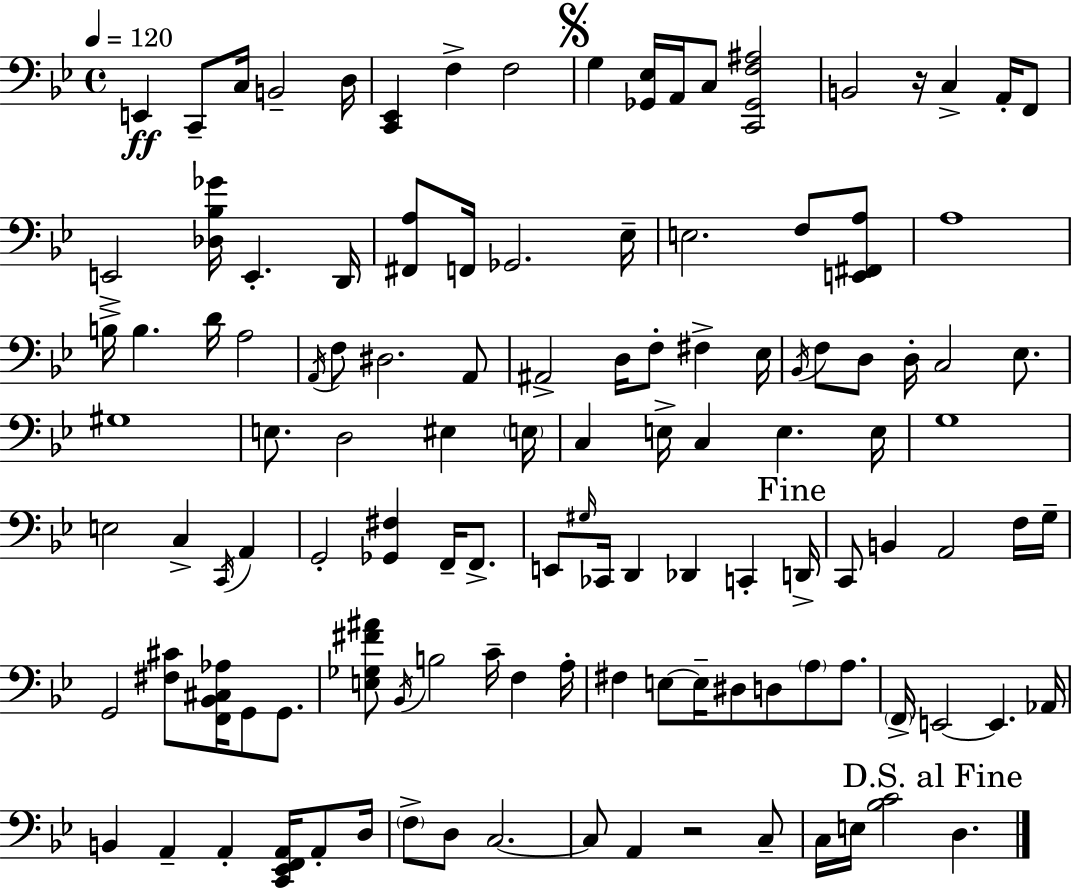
{
  \clef bass
  \time 4/4
  \defaultTimeSignature
  \key bes \major
  \tempo 4 = 120
  e,4\ff c,8-- c16 b,2-- d16 | <c, ees,>4 f4-> f2 | \mark \markup { \musicglyph "scripts.segno" } g4 <ges, ees>16 a,16 c8 <c, ges, f ais>2 | b,2 r16 c4-> a,16-. f,8 | \break e,2-> <des bes ges'>16 e,4.-. d,16 | <fis, a>8 f,16 ges,2. ees16-- | e2. f8 <e, fis, a>8 | a1 | \break b16-> b4. d'16 a2 | \acciaccatura { a,16 } f8 dis2. a,8 | ais,2-> d16 f8-. fis4-> ees16 | \acciaccatura { bes,16 } f8 d8 d16-. c2 ees8. | \break gis1 | e8. d2 eis4 \parenthesize e16 | c4 e16-> c4 e4. e16 | g1 | \break e2 c4-> \acciaccatura { c,16 } a,4 | g,2-. <ges, fis>4 f,16-- f,8.-> | e,8 \grace { gis16 } ces,16 d,4 des,4 c,4-. d,16-> | \once \override Score.RehearsalMark.break-visibility = #begin-of-line-invisible \once \override Score.RehearsalMark.self-alignment-X = #RIGHT \mark "Fine" c,8 b,4 a,2 f16 g16-- | \break g,2 <fis cis'>8 <f, bes, cis aes>16 g,8 g,8. | <e ges fis' ais'>8 \acciaccatura { bes,16 } b2 c'16-- f4 a16-. | fis4 e8~ e16-- dis8 d8 \parenthesize a8 a8. | \parenthesize f,16-> e,2~ e,4. aes,16 | \break b,4 a,4-- a,4-. <c, ees, f, a,>16 a,8-. d16 | \parenthesize f8-> d8 c2.~ | c8 a,4 r2 c8-- | c16 e16 <bes c'>2 d4. | \break \once \override Score.RehearsalMark.break-visibility = #begin-of-line-invisible \once \override Score.RehearsalMark.self-alignment-X = #RIGHT \mark "D.S. al Fine" \bar "|."
}